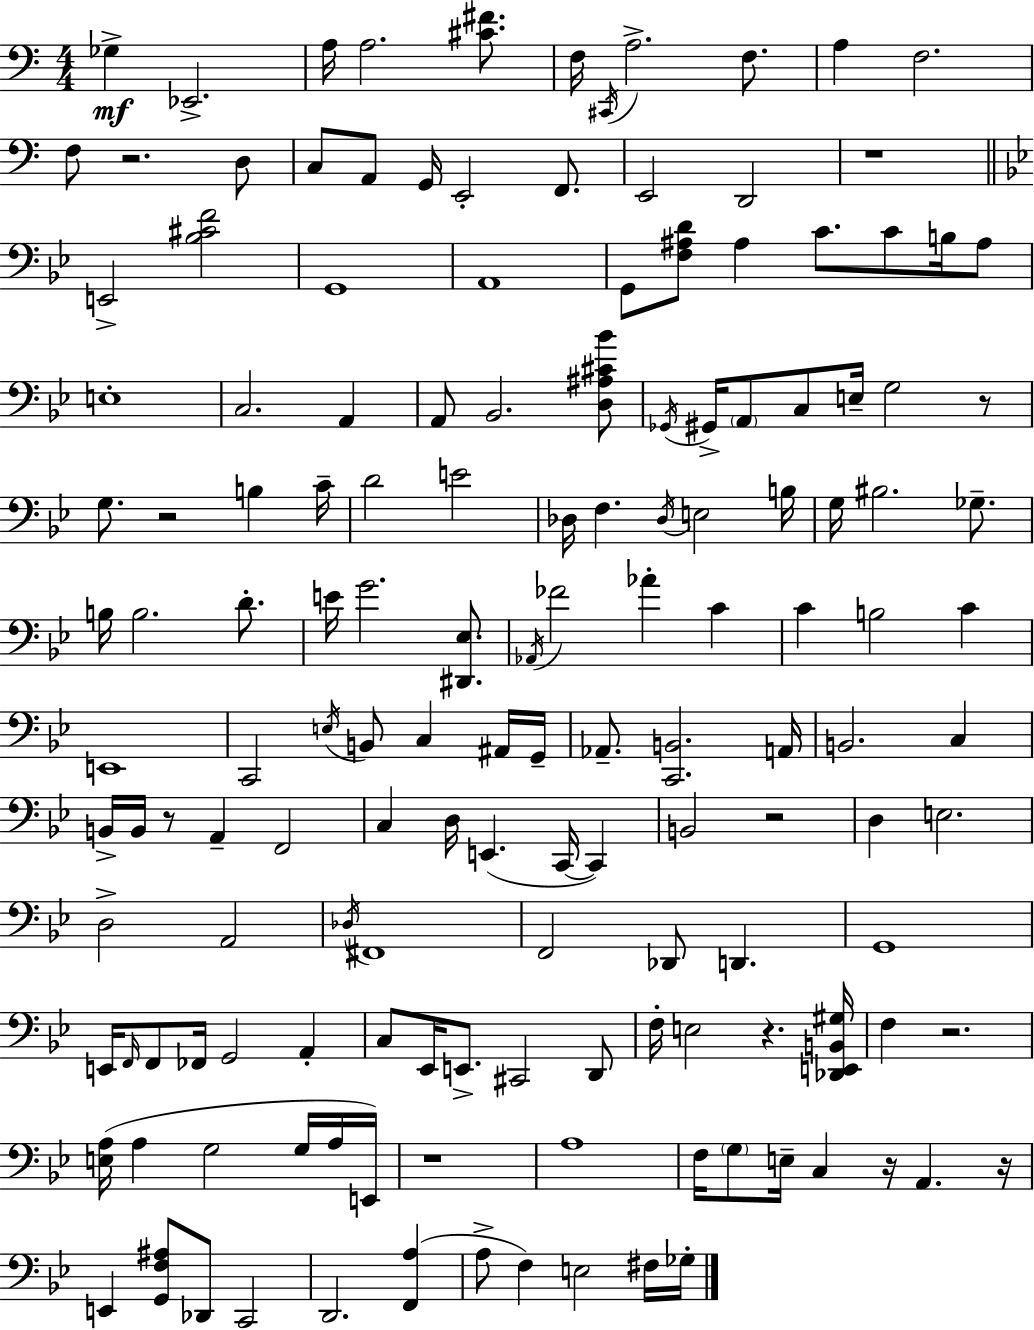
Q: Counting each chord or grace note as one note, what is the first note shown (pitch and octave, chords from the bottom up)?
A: Gb3